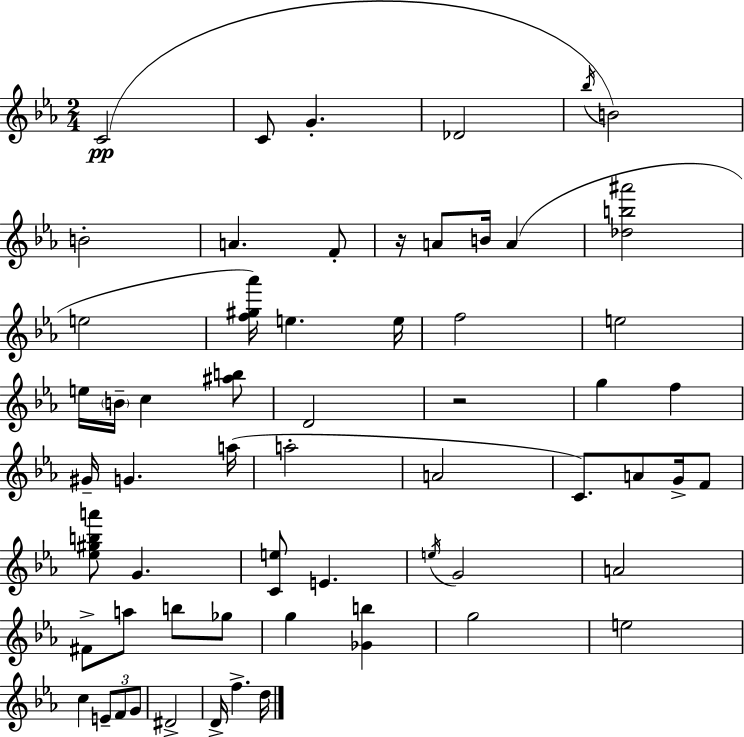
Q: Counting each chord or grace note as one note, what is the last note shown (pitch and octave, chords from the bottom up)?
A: D5